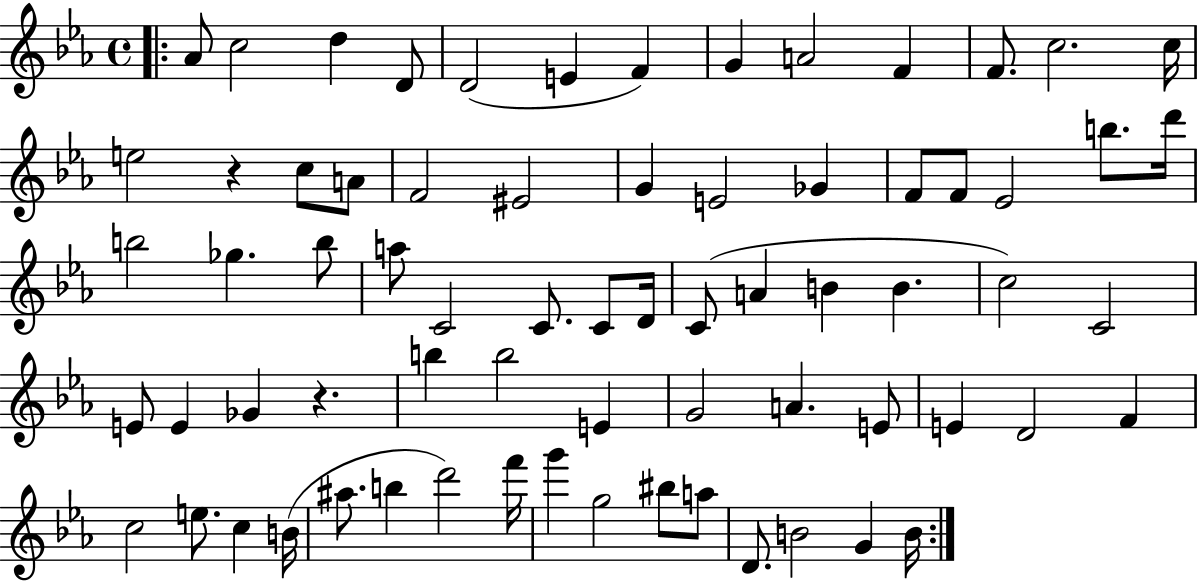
{
  \clef treble
  \time 4/4
  \defaultTimeSignature
  \key ees \major
  \repeat volta 2 { \bar ".|:" aes'8 c''2 d''4 d'8 | d'2( e'4 f'4) | g'4 a'2 f'4 | f'8. c''2. c''16 | \break e''2 r4 c''8 a'8 | f'2 eis'2 | g'4 e'2 ges'4 | f'8 f'8 ees'2 b''8. d'''16 | \break b''2 ges''4. b''8 | a''8 c'2 c'8. c'8 d'16 | c'8( a'4 b'4 b'4. | c''2) c'2 | \break e'8 e'4 ges'4 r4. | b''4 b''2 e'4 | g'2 a'4. e'8 | e'4 d'2 f'4 | \break c''2 e''8. c''4 b'16( | ais''8. b''4 d'''2) f'''16 | g'''4 g''2 bis''8 a''8 | d'8. b'2 g'4 b'16 | \break }
}